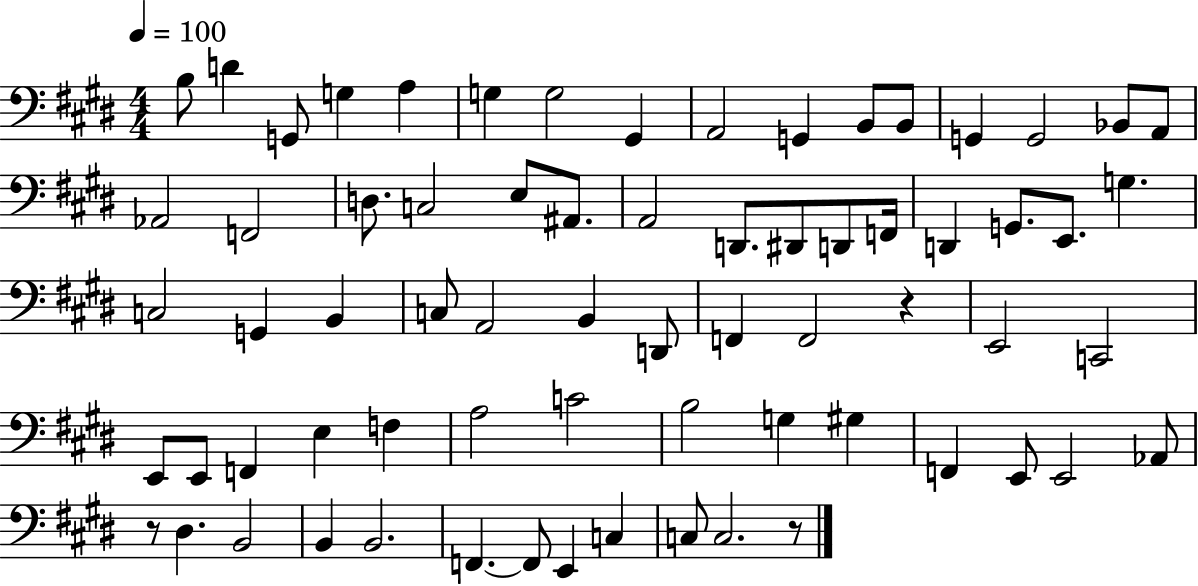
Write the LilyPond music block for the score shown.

{
  \clef bass
  \numericTimeSignature
  \time 4/4
  \key e \major
  \tempo 4 = 100
  b8 d'4 g,8 g4 a4 | g4 g2 gis,4 | a,2 g,4 b,8 b,8 | g,4 g,2 bes,8 a,8 | \break aes,2 f,2 | d8. c2 e8 ais,8. | a,2 d,8. dis,8 d,8 f,16 | d,4 g,8. e,8. g4. | \break c2 g,4 b,4 | c8 a,2 b,4 d,8 | f,4 f,2 r4 | e,2 c,2 | \break e,8 e,8 f,4 e4 f4 | a2 c'2 | b2 g4 gis4 | f,4 e,8 e,2 aes,8 | \break r8 dis4. b,2 | b,4 b,2. | f,4.~ f,8 e,4 c4 | c8 c2. r8 | \break \bar "|."
}